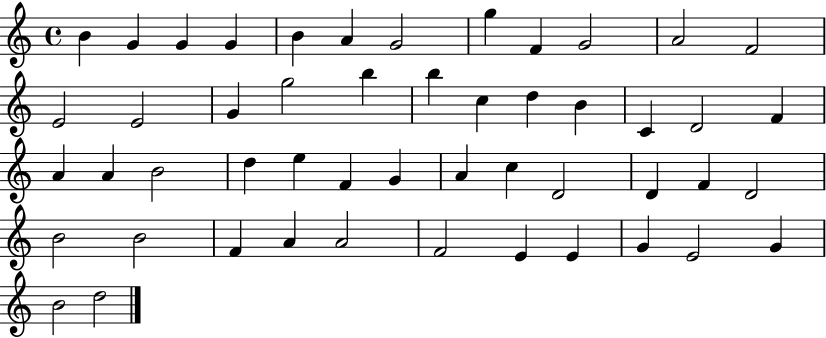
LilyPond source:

{
  \clef treble
  \time 4/4
  \defaultTimeSignature
  \key c \major
  b'4 g'4 g'4 g'4 | b'4 a'4 g'2 | g''4 f'4 g'2 | a'2 f'2 | \break e'2 e'2 | g'4 g''2 b''4 | b''4 c''4 d''4 b'4 | c'4 d'2 f'4 | \break a'4 a'4 b'2 | d''4 e''4 f'4 g'4 | a'4 c''4 d'2 | d'4 f'4 d'2 | \break b'2 b'2 | f'4 a'4 a'2 | f'2 e'4 e'4 | g'4 e'2 g'4 | \break b'2 d''2 | \bar "|."
}